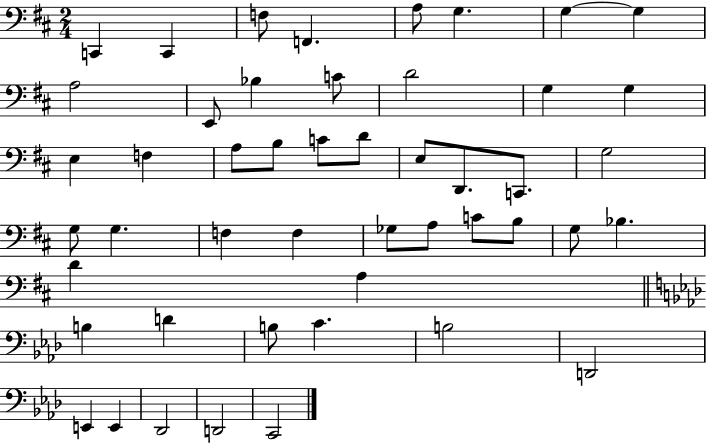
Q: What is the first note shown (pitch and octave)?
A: C2